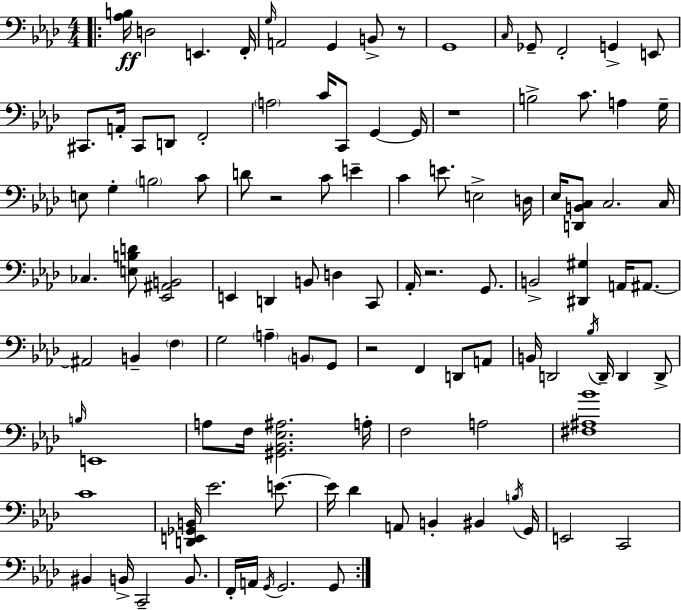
[Ab3,B3]/s D3/h E2/q. F2/s {G3/s} A2/h G2/q B2/e R/e G2/w {C3/s} Gb2/e F2/h G2/q E2/e C#2/e. A2/s C#2/e D2/e F2/h A3/h C4/s C2/e G2/q G2/s R/w B3/h C4/e. A3/q G3/s E3/e G3/q B3/h C4/e D4/e R/h C4/e E4/q C4/q E4/e. E3/h D3/s Eb3/s [D2,B2,C3]/e C3/h. C3/s Cb3/q. [E3,B3,D4]/e [Eb2,A#2,B2]/h E2/q D2/q B2/e D3/q C2/e Ab2/s R/h. G2/e. B2/h [D#2,G#3]/q A2/s A#2/e. A#2/h B2/q F3/q G3/h A3/q B2/e G2/e R/h F2/q D2/e A2/e B2/s D2/h {Bb3/s} D2/s D2/q D2/e {B3/s} E2/w A3/e F3/s [G#2,Bb2,Eb3,A#3]/h. A3/s F3/h A3/h [F#3,A#3,Bb4]/w C4/w [D2,E2,Gb2,B2]/s Eb4/h. E4/e. E4/s Db4/q A2/e B2/q B#2/q {B3/s} G2/s E2/h C2/h B#2/q B2/s C2/h B2/e. F2/s A2/s {G2/s} G2/h. G2/e